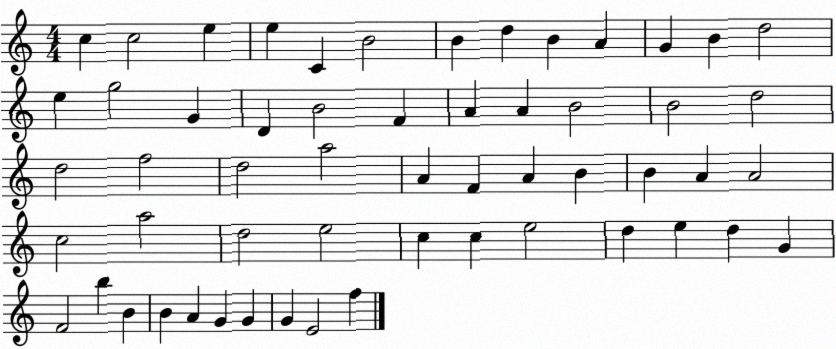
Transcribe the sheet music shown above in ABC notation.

X:1
T:
M:4/4
L:1/8
K:C
c2 c4 e2 | e2 C2 B4 | B2 d2 B2 A2 | G2 B2 d4 |
e2 g4 G2 | D2 B4 F2 | A2 A2 B4 | B4 d4 |
d4 f4 | d4 a4 | A2 F2 A2 B2 | B2 A2 A4 |
c4 a4 | d4 e4 | c2 c2 e4 | d2 e2 d2 G2 |
F4 b2 B2 | B2 A2 G2 G2 | G2 E4 f2 |]